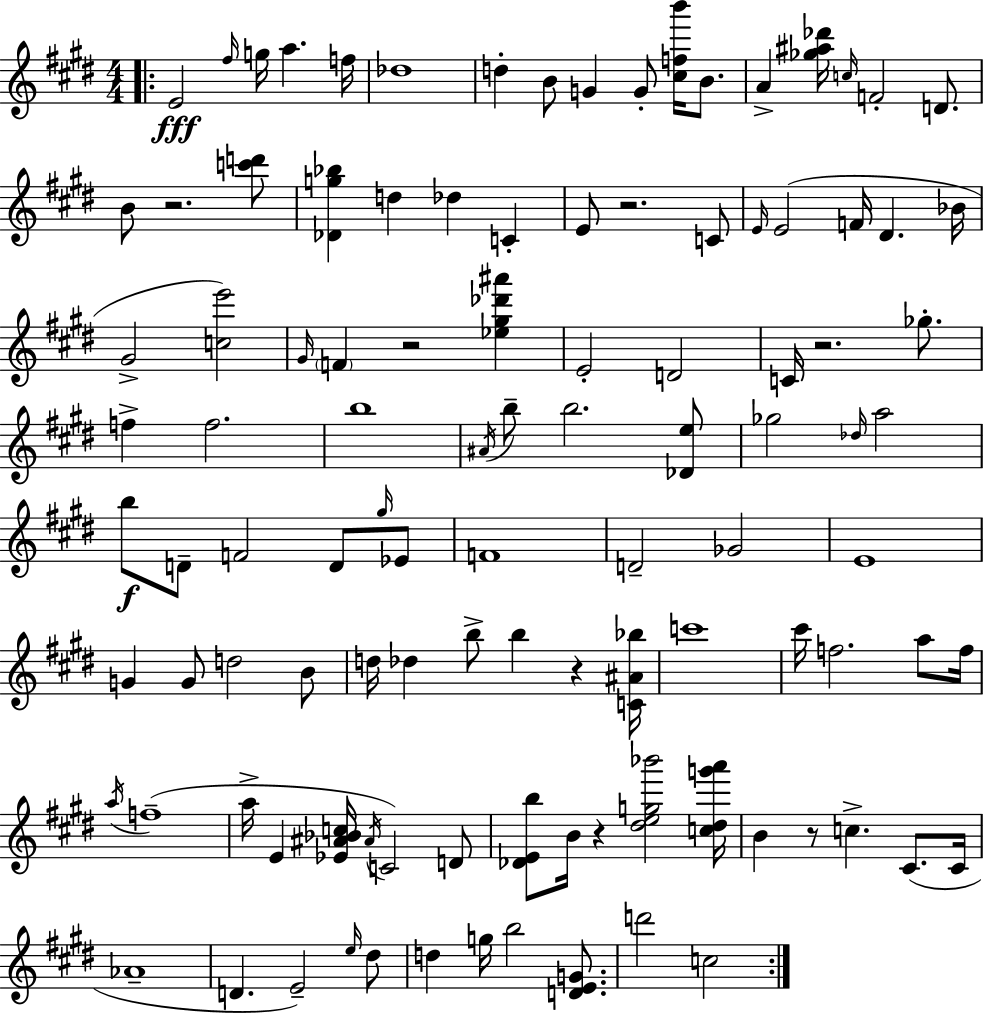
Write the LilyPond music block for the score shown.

{
  \clef treble
  \numericTimeSignature
  \time 4/4
  \key e \major
  \repeat volta 2 { \bar ".|:" e'2\fff \grace { fis''16 } g''16 a''4. f''16 | des''1 | d''4-. b'8 g'4 g'8-. <cis'' f'' b'''>16 b'8. | a'4-> <ges'' ais'' des'''>16 \grace { c''16 } f'2-. d'8. | \break b'8 r2. <c''' d'''>8 | <des' g'' bes''>4 d''4 des''4 c'4-. | e'8 r2. c'8 | \grace { e'16 } e'2( f'16 dis'4. bes'16 | \break gis'2-> <c'' e'''>2) | \grace { gis'16 } \parenthesize f'4 r2 <ees'' gis'' des''' ais'''>4 | e'2-. d'2 | c'16 r2. ges''8.-. | \break f''4-> f''2. | b''1 | \acciaccatura { ais'16 } b''8-- b''2. <des' e''>8 | ges''2 \grace { des''16 } a''2 | \break b''8\f d'8-- f'2 d'8 \grace { gis''16 } ees'8 | f'1 | d'2-- ges'2 | e'1 | \break g'4 g'8 d''2 b'8 | d''16 des''4 b''8-> b''4 r4 <c' ais' bes''>16 | c'''1 | cis'''16 f''2. a''8 f''16 | \break \acciaccatura { a''16 } f''1--( | a''16-> e'4 <ees' ais' bes' c''>16 \acciaccatura { ais'16 } c'2) d'8 | <des' e' b''>8 b'16 r4 <dis'' e'' g'' bes'''>2 <c'' dis'' g''' a'''>16 | b'4 r8 c''4.-> cis'8.( cis'16 | \break aes'1-- | d'4. e'2--) \grace { e''16 } dis''8 | d''4 g''16 b''2 <d' e' g'>8. | d'''2 c''2 | \break }
}